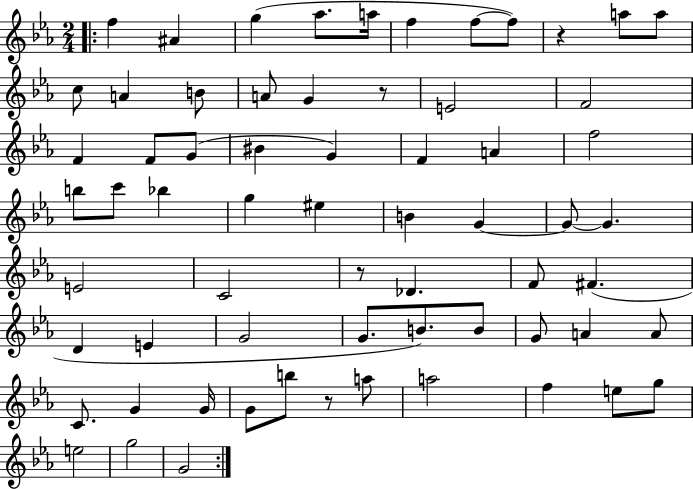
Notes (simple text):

F5/q A#4/q G5/q Ab5/e. A5/s F5/q F5/e F5/e R/q A5/e A5/e C5/e A4/q B4/e A4/e G4/q R/e E4/h F4/h F4/q F4/e G4/e B#4/q G4/q F4/q A4/q F5/h B5/e C6/e Bb5/q G5/q E#5/q B4/q G4/q G4/e G4/q. E4/h C4/h R/e Db4/q. F4/e F#4/q. D4/q E4/q G4/h G4/e. B4/e. B4/e G4/e A4/q A4/e C4/e. G4/q G4/s G4/e B5/e R/e A5/e A5/h F5/q E5/e G5/e E5/h G5/h G4/h